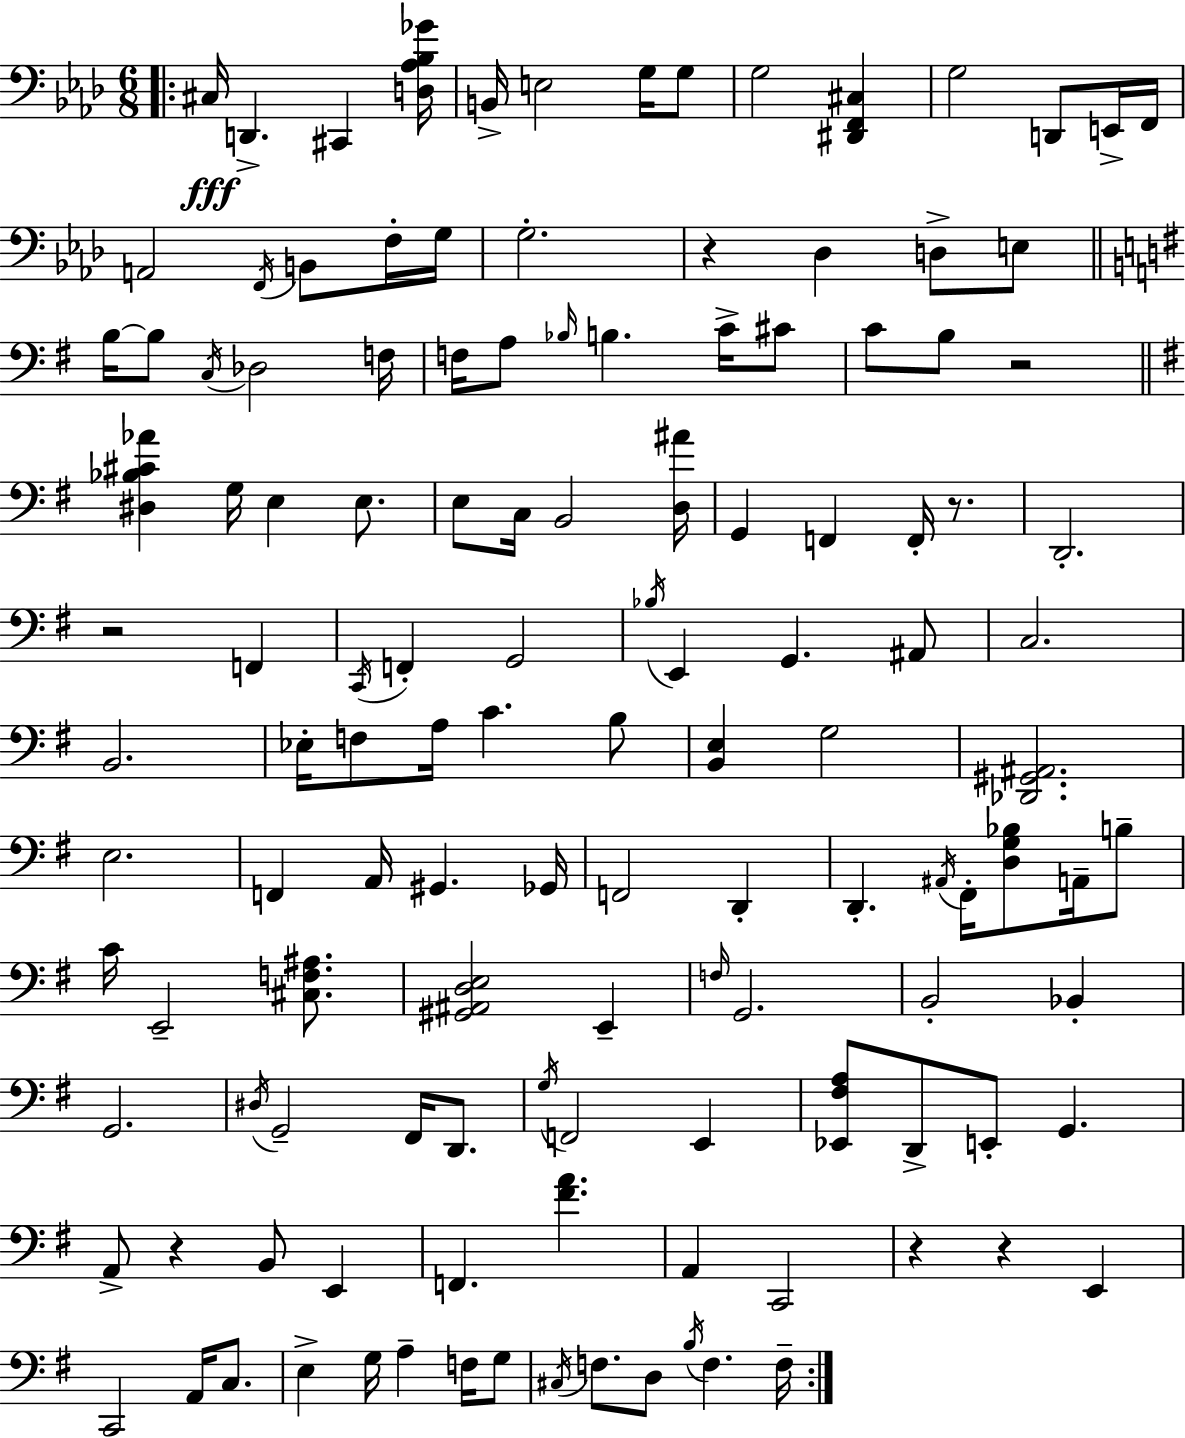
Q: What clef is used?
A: bass